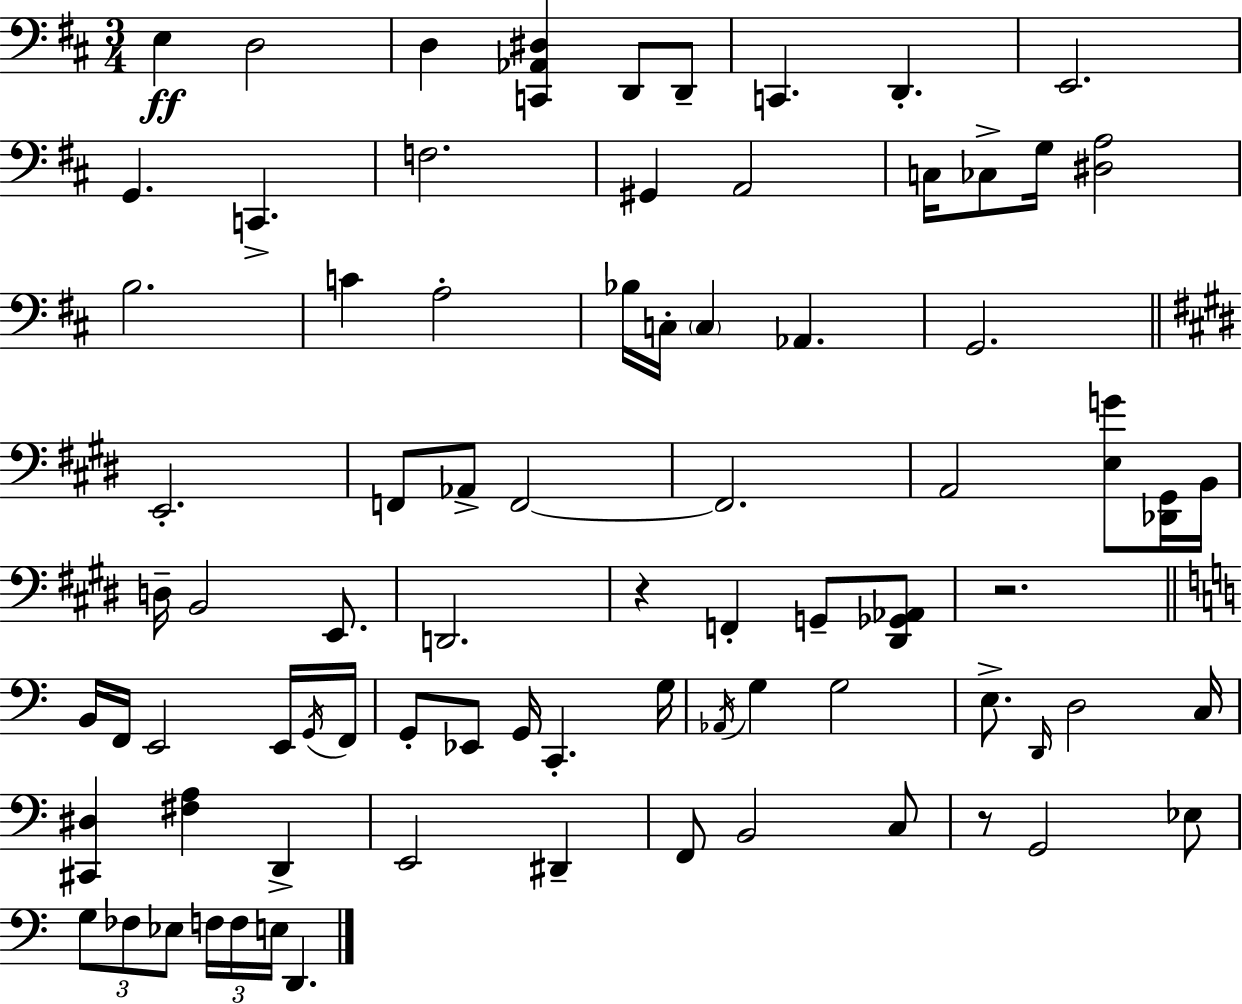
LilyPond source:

{
  \clef bass
  \numericTimeSignature
  \time 3/4
  \key d \major
  e4\ff d2 | d4 <c, aes, dis>4 d,8 d,8-- | c,4. d,4.-. | e,2. | \break g,4. c,4.-> | f2. | gis,4 a,2 | c16 ces8-> g16 <dis a>2 | \break b2. | c'4 a2-. | bes16 c16-. \parenthesize c4 aes,4. | g,2. | \break \bar "||" \break \key e \major e,2.-. | f,8 aes,8-> f,2~ | f,2. | a,2 <e g'>8 <des, gis,>16 b,16 | \break d16-- b,2 e,8. | d,2. | r4 f,4-. g,8-- <dis, ges, aes,>8 | r2. | \break \bar "||" \break \key c \major b,16 f,16 e,2 e,16 \acciaccatura { g,16 } f,16 | g,8-. ees,8 g,16 c,4.-. g16 | \acciaccatura { aes,16 } g4 g2 | e8.-> \grace { d,16 } d2 c16 | \break <cis, dis>4 <fis a>4 d,4-> | e,2 dis,4-- | f,8 b,2 c8 | r8 g,2 ees8 | \break \tuplet 3/2 { g8 fes8 ees8 } \tuplet 3/2 { f16 f16 e16 } d,4. | \bar "|."
}